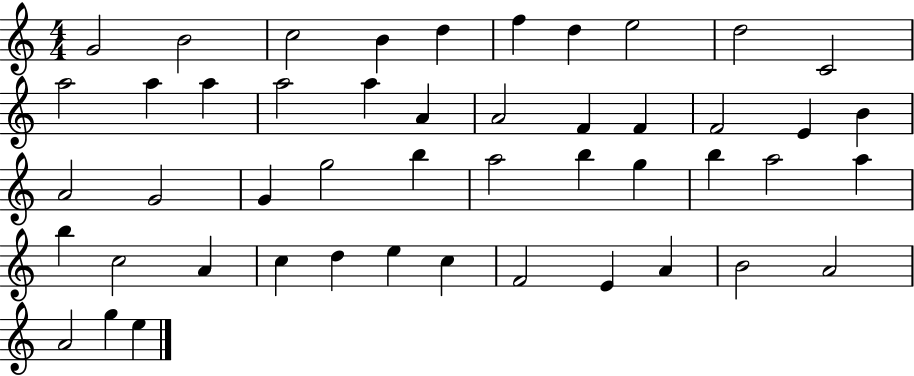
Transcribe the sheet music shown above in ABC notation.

X:1
T:
M:4/4
L:1/8
K:C
G4 B4 | c4 B2 d2 | f2 d2 e4 | d4 C4 |
a4 a2 a2 | a4 a2 A2 | A4 F2 F2 | F4 E2 B2 |
A4 G4 | G2 g4 b2 | a4 b2 g2 | b2 a4 a2 |
b2 c4 A2 | c2 d2 e2 c2 | F4 E2 A2 | B4 A4 |
A4 g2 e2 |]